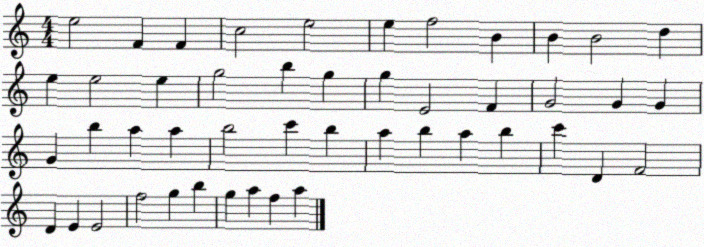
X:1
T:
M:4/4
L:1/8
K:C
e4 F2 F2 | c4 e4 | e2 f4 B2 | B2 B4 d2 |
e2 e4 e2 | g4 b2 g2 | g2 E4 F2 | G4 G2 G2 |
G2 b2 a2 a2 | b4 c'2 b2 | a2 b2 a2 b2 | c'2 D2 F4 |
D2 E2 E4 | f4 g2 b2 | g2 a2 f2 a2 |]